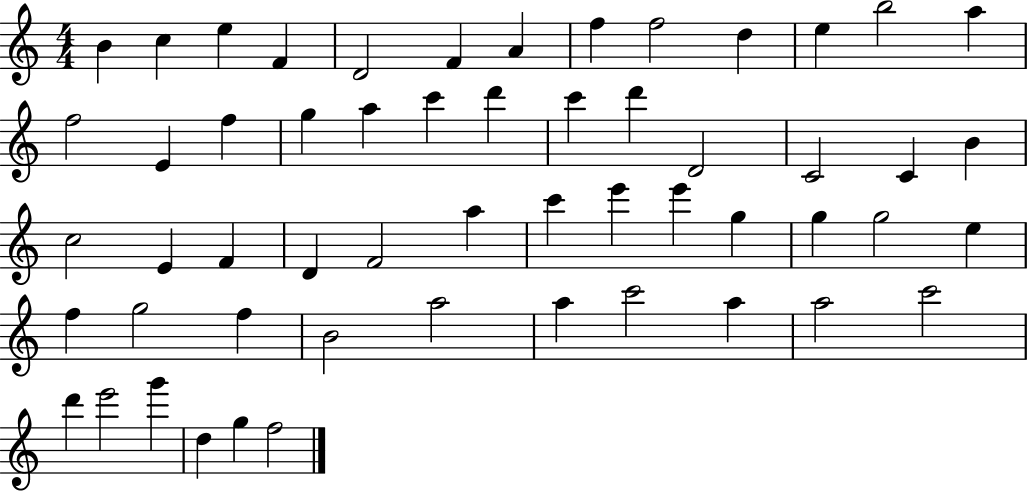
{
  \clef treble
  \numericTimeSignature
  \time 4/4
  \key c \major
  b'4 c''4 e''4 f'4 | d'2 f'4 a'4 | f''4 f''2 d''4 | e''4 b''2 a''4 | \break f''2 e'4 f''4 | g''4 a''4 c'''4 d'''4 | c'''4 d'''4 d'2 | c'2 c'4 b'4 | \break c''2 e'4 f'4 | d'4 f'2 a''4 | c'''4 e'''4 e'''4 g''4 | g''4 g''2 e''4 | \break f''4 g''2 f''4 | b'2 a''2 | a''4 c'''2 a''4 | a''2 c'''2 | \break d'''4 e'''2 g'''4 | d''4 g''4 f''2 | \bar "|."
}